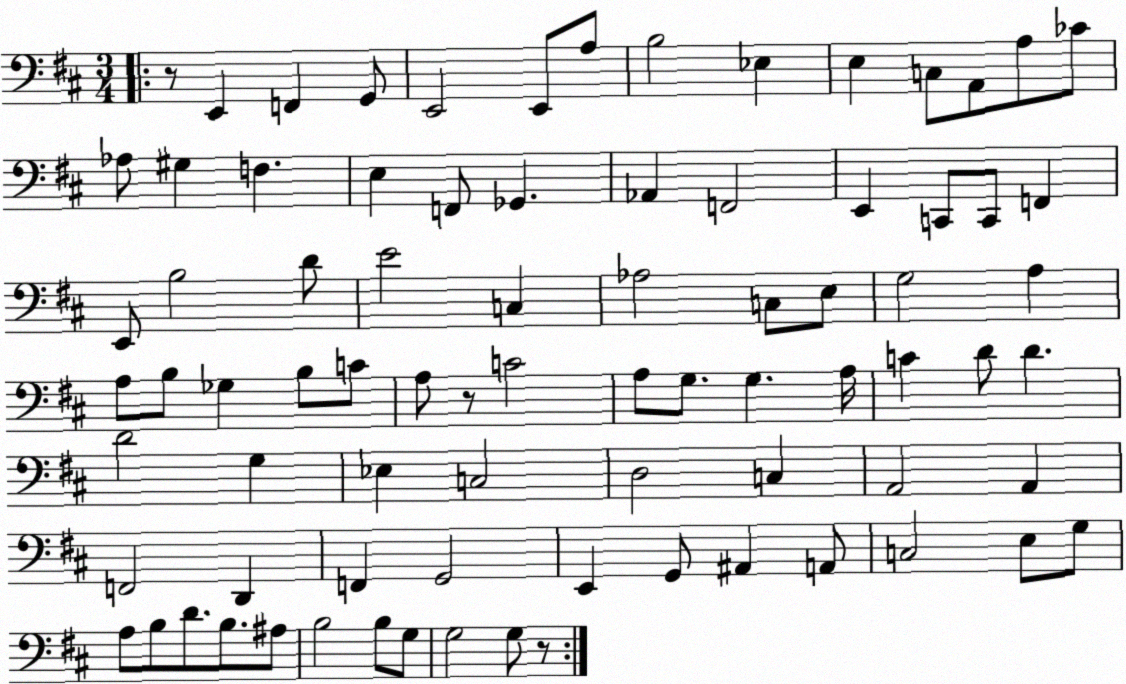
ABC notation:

X:1
T:
M:3/4
L:1/8
K:D clef=bass
|: z E,,2 =F,,2 G,, | E,,4 E,, A, | B,4 _E,2 | E,2 =C, A,, A, _C |
_A, ^G,2 =F,3 | E,2 =F,, _G,,3 | _A,,2 =F,,4 | E,,2 =C,, =C,, =F,,2 |
E,, B,4 D | E4 =C,2 | _A,4 =C, E, | G,4 A,2 |
A, B, _G,2 B, =C | A, z =C4 | A, G,3/2 G,3 A,/2 | =C2 D D3 |
D4 G,2 | _E,2 =C,4 | D,4 =C,2 | A,,4 A,,2 |
=F,,4 D,,2 | =F,,2 G,,4 | E,,2 G,, ^A,,2 =A,, | =C,4 E, G, |
A, B, D3/2 B,3/2 ^A, | B,4 B, G, | G,4 G, z :|